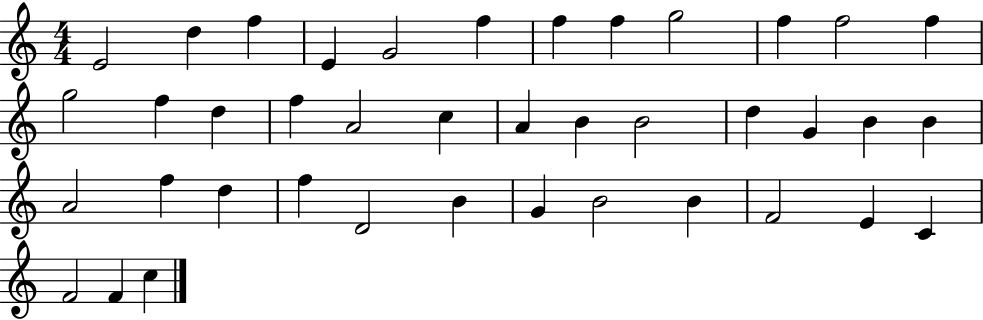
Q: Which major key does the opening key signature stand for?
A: C major